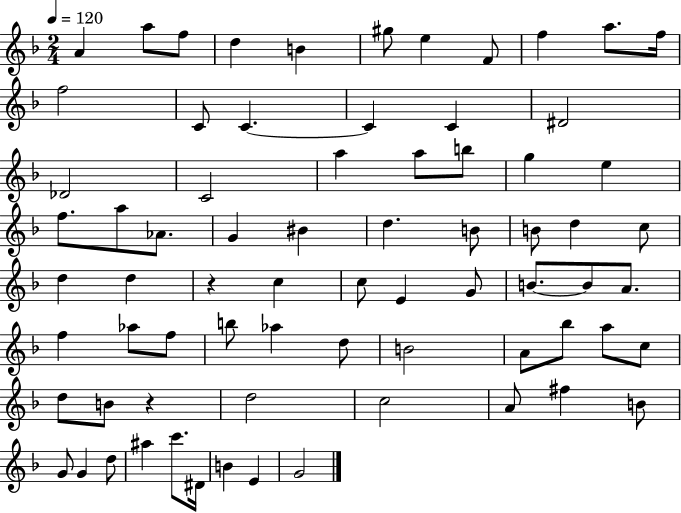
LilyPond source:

{
  \clef treble
  \numericTimeSignature
  \time 2/4
  \key f \major
  \tempo 4 = 120
  a'4 a''8 f''8 | d''4 b'4 | gis''8 e''4 f'8 | f''4 a''8. f''16 | \break f''2 | c'8 c'4.~ | c'4 c'4 | dis'2 | \break des'2 | c'2 | a''4 a''8 b''8 | g''4 e''4 | \break f''8. a''8 aes'8. | g'4 bis'4 | d''4. b'8 | b'8 d''4 c''8 | \break d''4 d''4 | r4 c''4 | c''8 e'4 g'8 | b'8.~ b'8 a'8. | \break f''4 aes''8 f''8 | b''8 aes''4 d''8 | b'2 | a'8 bes''8 a''8 c''8 | \break d''8 b'8 r4 | d''2 | c''2 | a'8 fis''4 b'8 | \break g'8 g'4 d''8 | ais''4 c'''8. dis'16 | b'4 e'4 | g'2 | \break \bar "|."
}